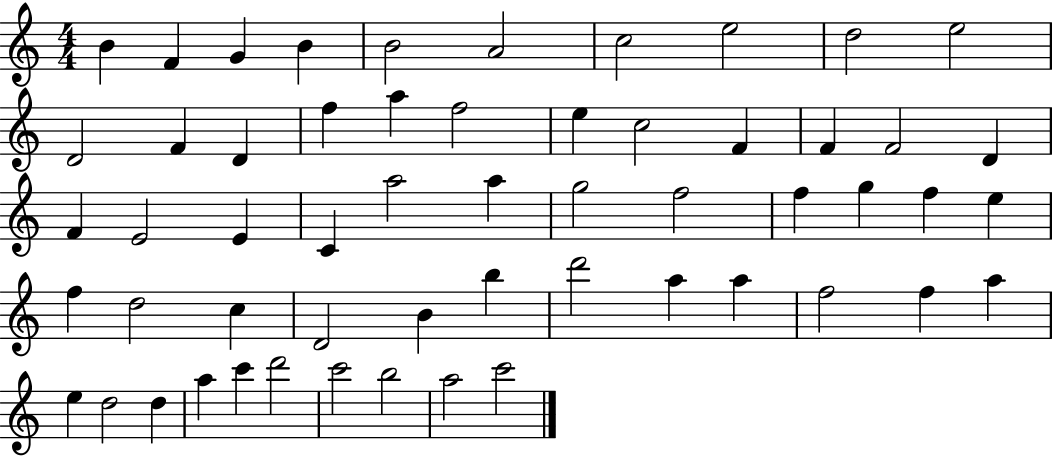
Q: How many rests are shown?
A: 0